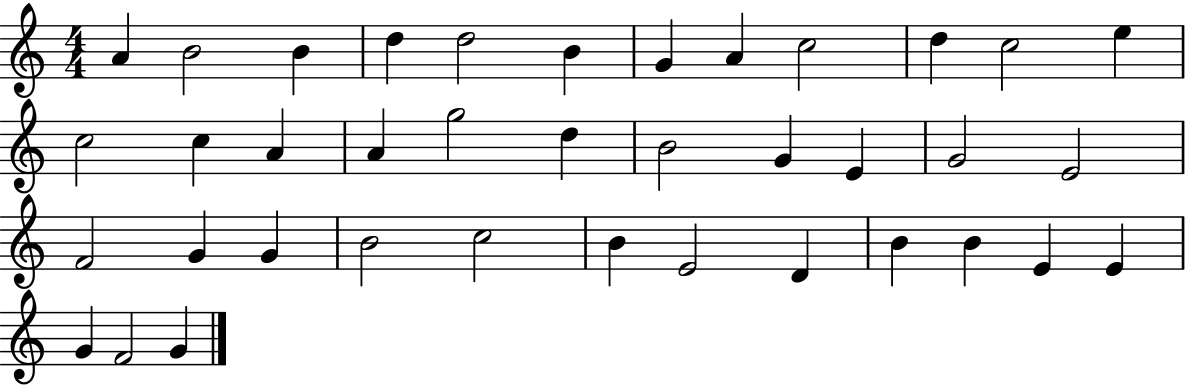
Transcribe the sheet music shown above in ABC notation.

X:1
T:
M:4/4
L:1/8
K:C
A2 B4 B2 | d2 d4 B2 | G2 A2 c4 | d2 c4 e2 |
c4 c2 A2 | A2 g4 d2 | B4 G2 E2 | G4 E4 |
F4 G2 G2 | B4 c4 | B2 E4 D2 | B2 B2 E2 E2 |
G2 F4 G2 |]